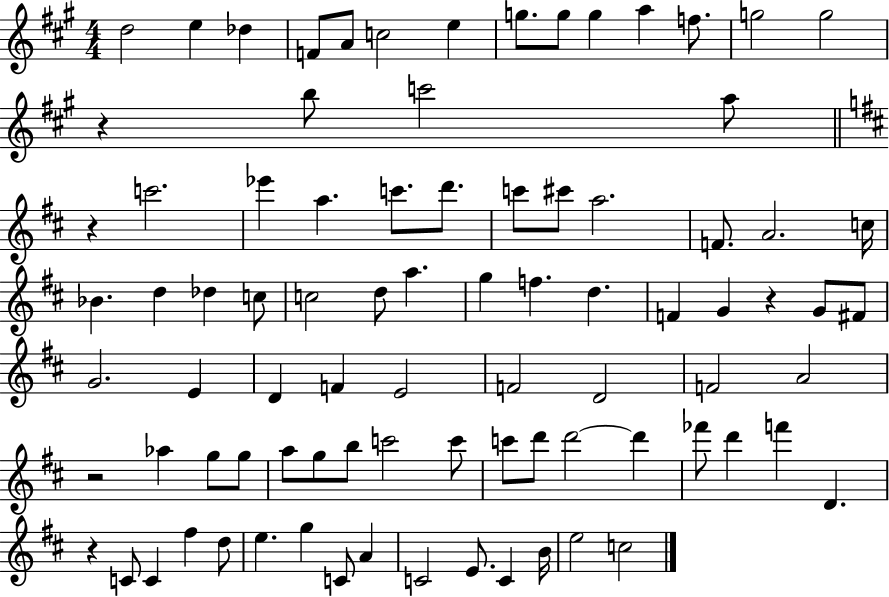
D5/h E5/q Db5/q F4/e A4/e C5/h E5/q G5/e. G5/e G5/q A5/q F5/e. G5/h G5/h R/q B5/e C6/h A5/e R/q C6/h. Eb6/q A5/q. C6/e. D6/e. C6/e C#6/e A5/h. F4/e. A4/h. C5/s Bb4/q. D5/q Db5/q C5/e C5/h D5/e A5/q. G5/q F5/q. D5/q. F4/q G4/q R/q G4/e F#4/e G4/h. E4/q D4/q F4/q E4/h F4/h D4/h F4/h A4/h R/h Ab5/q G5/e G5/e A5/e G5/e B5/e C6/h C6/e C6/e D6/e D6/h D6/q Fb6/e D6/q F6/q D4/q. R/q C4/e C4/q F#5/q D5/e E5/q. G5/q C4/e A4/q C4/h E4/e. C4/q B4/s E5/h C5/h